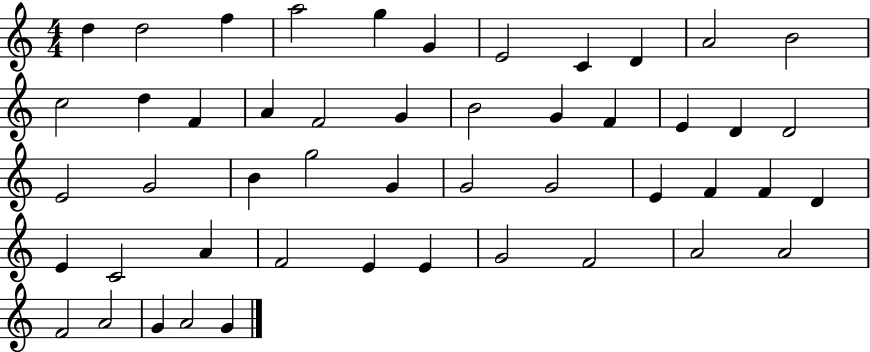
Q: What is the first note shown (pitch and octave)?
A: D5